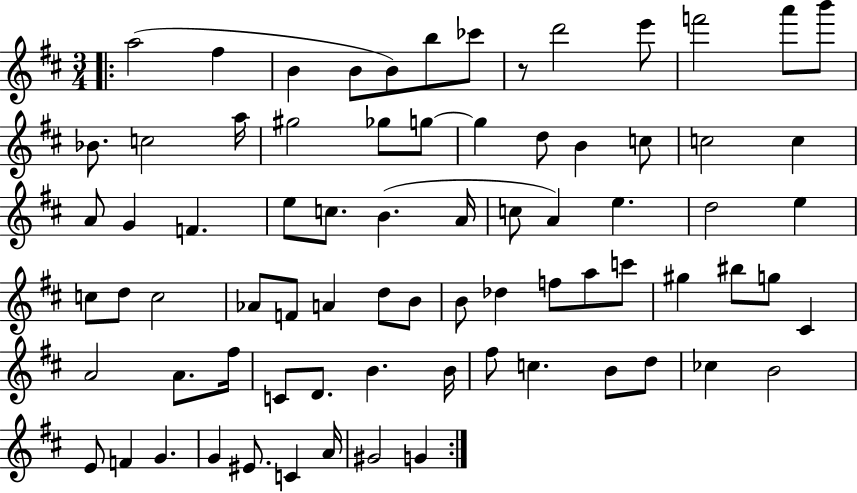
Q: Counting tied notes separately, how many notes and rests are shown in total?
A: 76